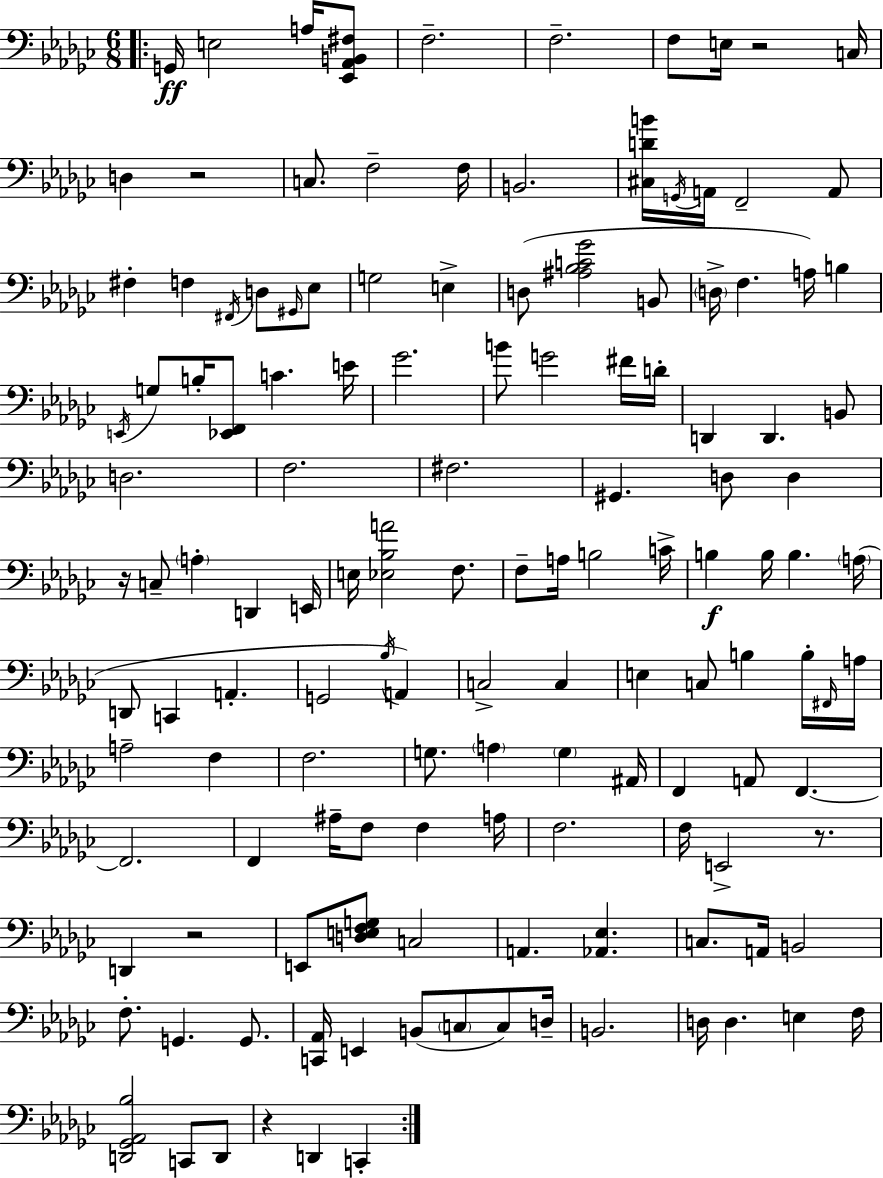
G2/s E3/h A3/s [Eb2,Ab2,B2,F#3]/e F3/h. F3/h. F3/e E3/s R/h C3/s D3/q R/h C3/e. F3/h F3/s B2/h. [C#3,D4,B4]/s {G2/s} A2/s F2/h A2/e F#3/q F3/q {F#2/s} D3/e {G#2/s} Eb3/e G3/h E3/q D3/e [A#3,Bb3,C4,Gb4]/h B2/e D3/s F3/q. A3/s B3/q {E2/s} G3/e B3/s [Eb2,F2]/e C4/q. E4/s Gb4/h. B4/e G4/h F#4/s D4/s D2/q D2/q. B2/e D3/h. F3/h. F#3/h. G#2/q. D3/e D3/q R/s C3/e A3/q D2/q E2/s E3/s [Eb3,Bb3,A4]/h F3/e. F3/e A3/s B3/h C4/s B3/q B3/s B3/q. A3/s D2/e C2/q A2/q. G2/h {Bb3/s} A2/q C3/h C3/q E3/q C3/e B3/q B3/s {F#2/s} A3/s A3/h F3/q F3/h. G3/e. A3/q G3/q A#2/s F2/q A2/e F2/q. F2/h. F2/q A#3/s F3/e F3/q A3/s F3/h. F3/s E2/h R/e. D2/q R/h E2/e [D3,E3,F3,G3]/e C3/h A2/q. [Ab2,Eb3]/q. C3/e. A2/s B2/h F3/e. G2/q. G2/e. [C2,Ab2]/s E2/q B2/e C3/e C3/e D3/s B2/h. D3/s D3/q. E3/q F3/s [D2,Gb2,Ab2,Bb3]/h C2/e D2/e R/q D2/q C2/q